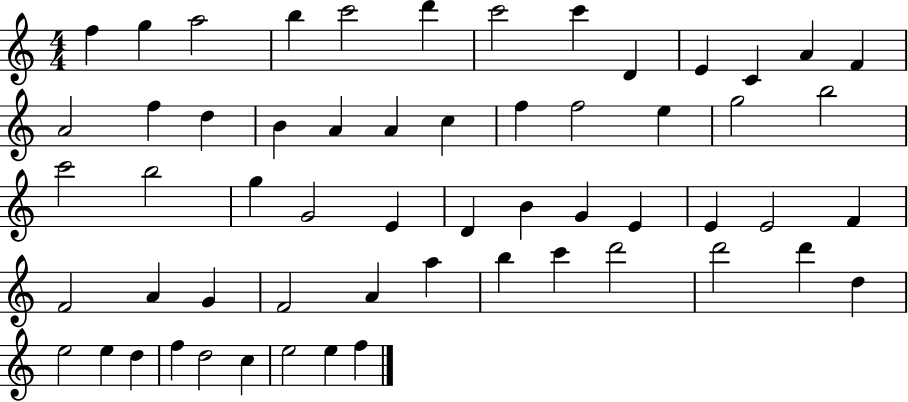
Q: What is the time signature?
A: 4/4